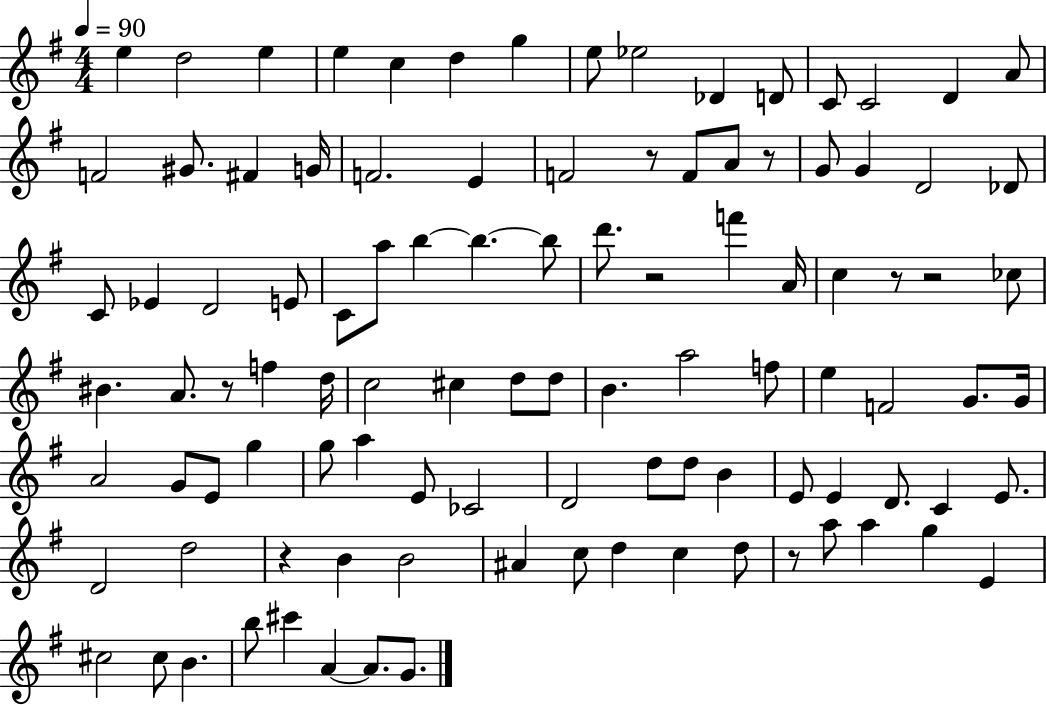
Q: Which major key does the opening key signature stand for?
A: G major